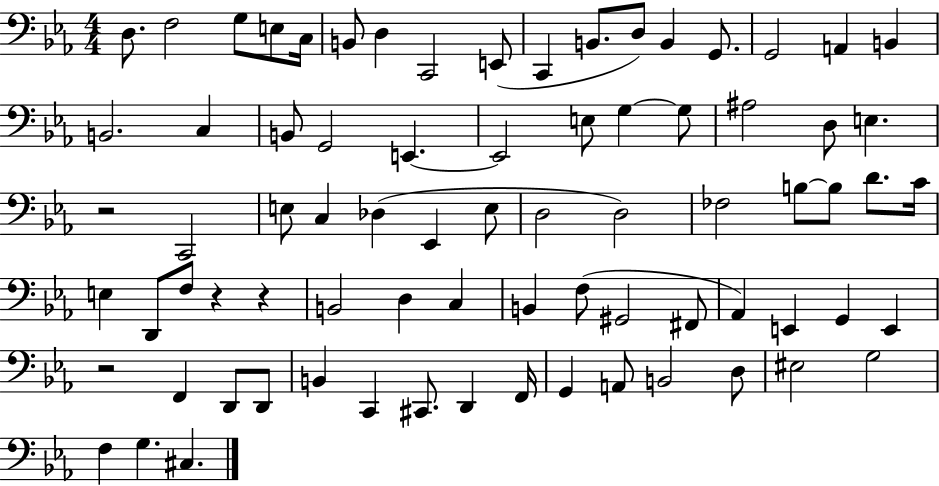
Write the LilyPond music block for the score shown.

{
  \clef bass
  \numericTimeSignature
  \time 4/4
  \key ees \major
  d8. f2 g8 e8 c16 | b,8 d4 c,2 e,8( | c,4 b,8. d8) b,4 g,8. | g,2 a,4 b,4 | \break b,2. c4 | b,8 g,2 e,4.~ | e,2 e8 g4~ g8 | ais2 d8 e4. | \break r2 c,2 | e8 c4 des4( ees,4 e8 | d2 d2) | fes2 b8~ b8 d'8. c'16 | \break e4 d,8 f8 r4 r4 | b,2 d4 c4 | b,4 f8( gis,2 fis,8 | aes,4) e,4 g,4 e,4 | \break r2 f,4 d,8 d,8 | b,4 c,4 cis,8. d,4 f,16 | g,4 a,8 b,2 d8 | eis2 g2 | \break f4 g4. cis4. | \bar "|."
}